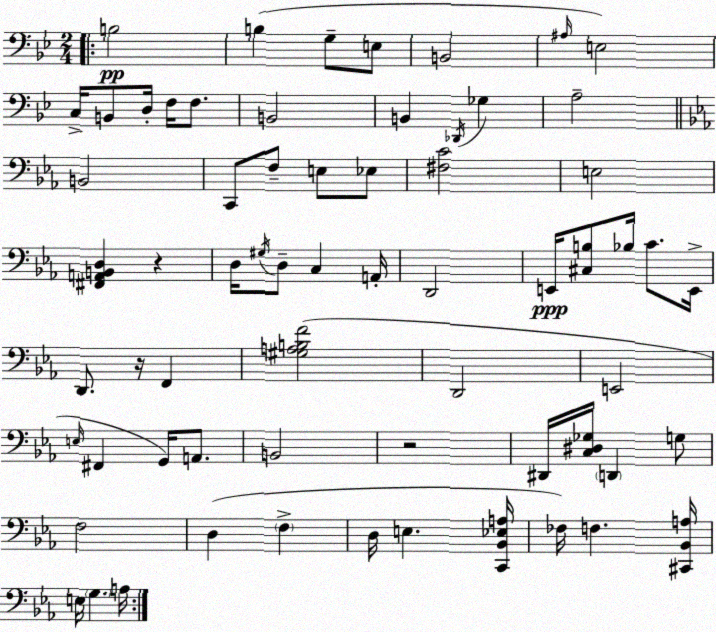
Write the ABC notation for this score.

X:1
T:
M:2/4
L:1/8
K:Gm clef=bass
|: !pp!=B,4 | (=B,2 !tenuto!G, =E, | =B,,4 | {^A,/2} =E,4) |
!accent!C,/2 =B,, .D,/2 F,/2 F,3/2 | =B,,4 | =B,,2 {/_D,,/2} _G,2 | !tenuto!A,4 ||
K:Eb clef=bass
=B,,4 | C,, !tenuto!F, =E, _E, | [^F,C]4 | =E,4 |
[^F,,=A,,=B,,D,]2 z2 | D,/2 {/^G,/2} !tenuto!D, C,2 .=A,,/2 | D,,4 | !ppp!=E,,/2 [^C,=B,] _B,/2 =C3/2 !accent!=E,,/2 |
D,,3/2 z/2 F,,2 | ([^G,=A,=B,F]4 | D,,4 | =E,,4 |
{=E,/2} ^F,,2 G,,/2) =A,,3/2 | =B,,4 | z4 | ^D,,/2 [C,^D,_G,]/2 =D,,2 =G, |
F,4 | (D,2 !accent!F,2 | D,/2 =E,3 [C,,B,,_E,=A,]/2 | _F,/2) =F,3 [^C,,B,,=A,]/2 |
=E,/2 G,3 =A,/2 :|